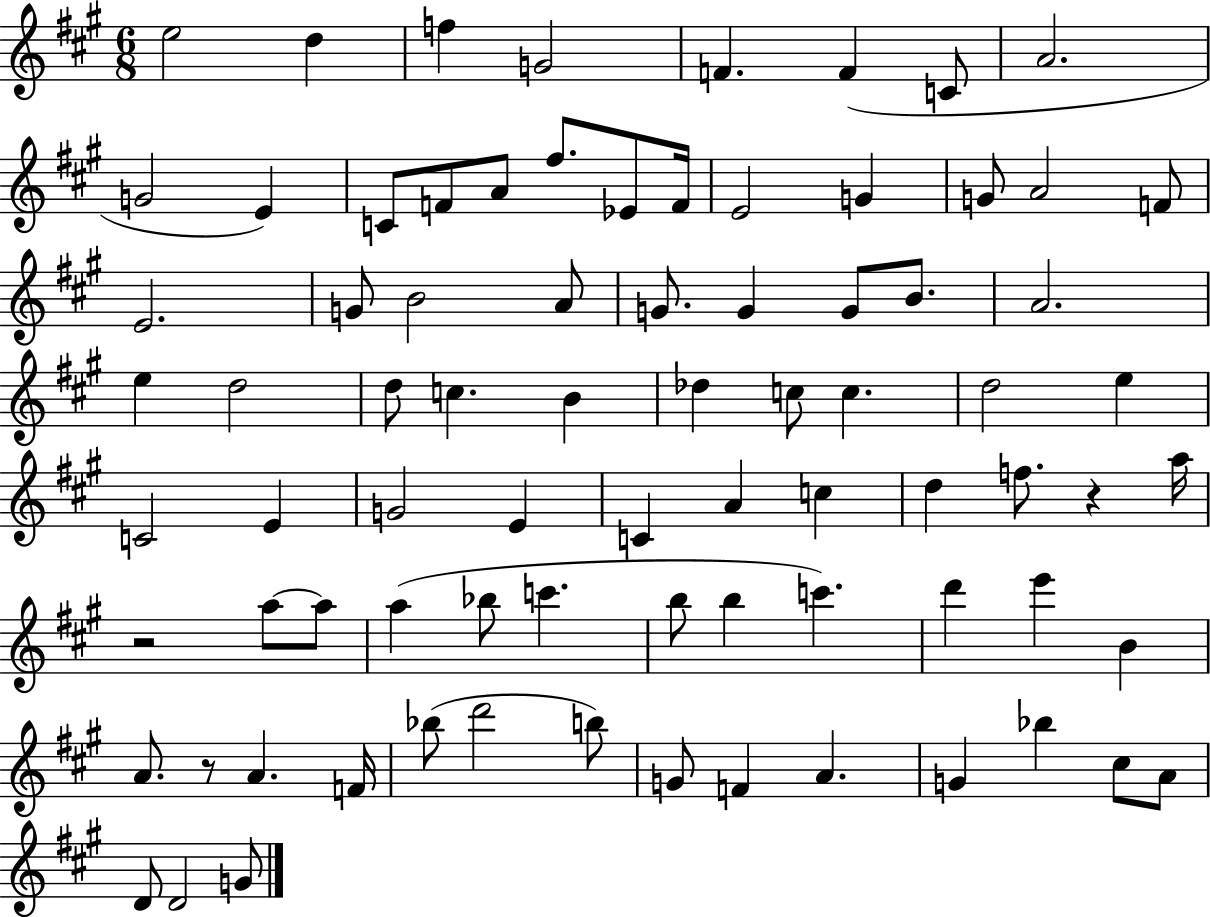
E5/h D5/q F5/q G4/h F4/q. F4/q C4/e A4/h. G4/h E4/q C4/e F4/e A4/e F#5/e. Eb4/e F4/s E4/h G4/q G4/e A4/h F4/e E4/h. G4/e B4/h A4/e G4/e. G4/q G4/e B4/e. A4/h. E5/q D5/h D5/e C5/q. B4/q Db5/q C5/e C5/q. D5/h E5/q C4/h E4/q G4/h E4/q C4/q A4/q C5/q D5/q F5/e. R/q A5/s R/h A5/e A5/e A5/q Bb5/e C6/q. B5/e B5/q C6/q. D6/q E6/q B4/q A4/e. R/e A4/q. F4/s Bb5/e D6/h B5/e G4/e F4/q A4/q. G4/q Bb5/q C#5/e A4/e D4/e D4/h G4/e